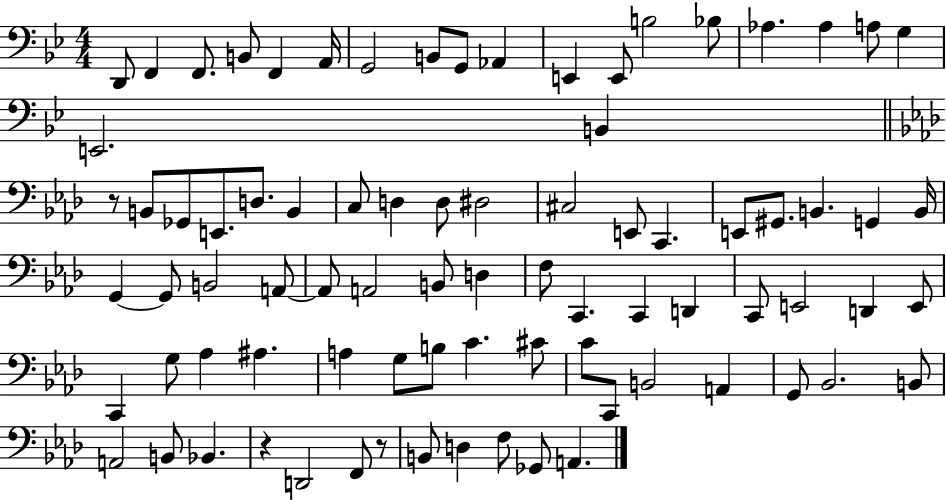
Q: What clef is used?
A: bass